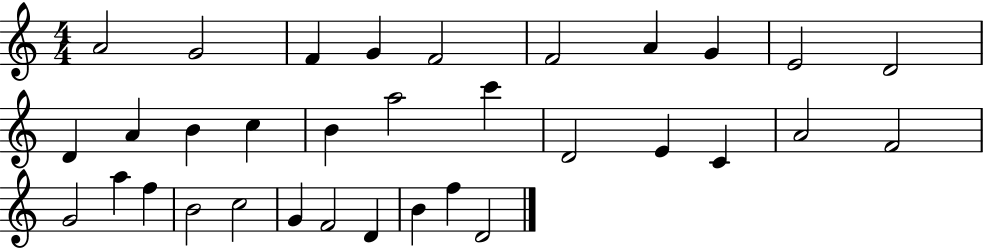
A4/h G4/h F4/q G4/q F4/h F4/h A4/q G4/q E4/h D4/h D4/q A4/q B4/q C5/q B4/q A5/h C6/q D4/h E4/q C4/q A4/h F4/h G4/h A5/q F5/q B4/h C5/h G4/q F4/h D4/q B4/q F5/q D4/h